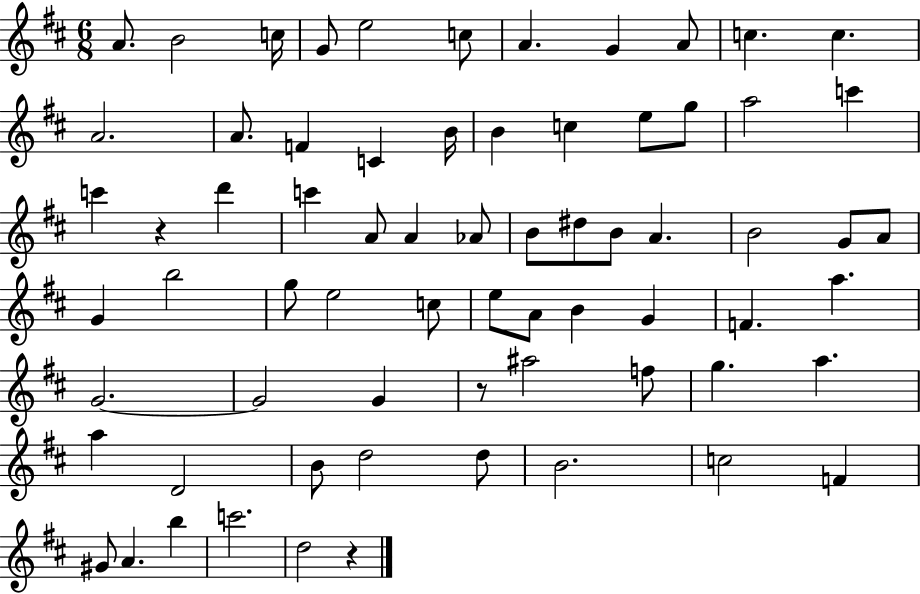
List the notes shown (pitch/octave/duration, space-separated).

A4/e. B4/h C5/s G4/e E5/h C5/e A4/q. G4/q A4/e C5/q. C5/q. A4/h. A4/e. F4/q C4/q B4/s B4/q C5/q E5/e G5/e A5/h C6/q C6/q R/q D6/q C6/q A4/e A4/q Ab4/e B4/e D#5/e B4/e A4/q. B4/h G4/e A4/e G4/q B5/h G5/e E5/h C5/e E5/e A4/e B4/q G4/q F4/q. A5/q. G4/h. G4/h G4/q R/e A#5/h F5/e G5/q. A5/q. A5/q D4/h B4/e D5/h D5/e B4/h. C5/h F4/q G#4/e A4/q. B5/q C6/h. D5/h R/q